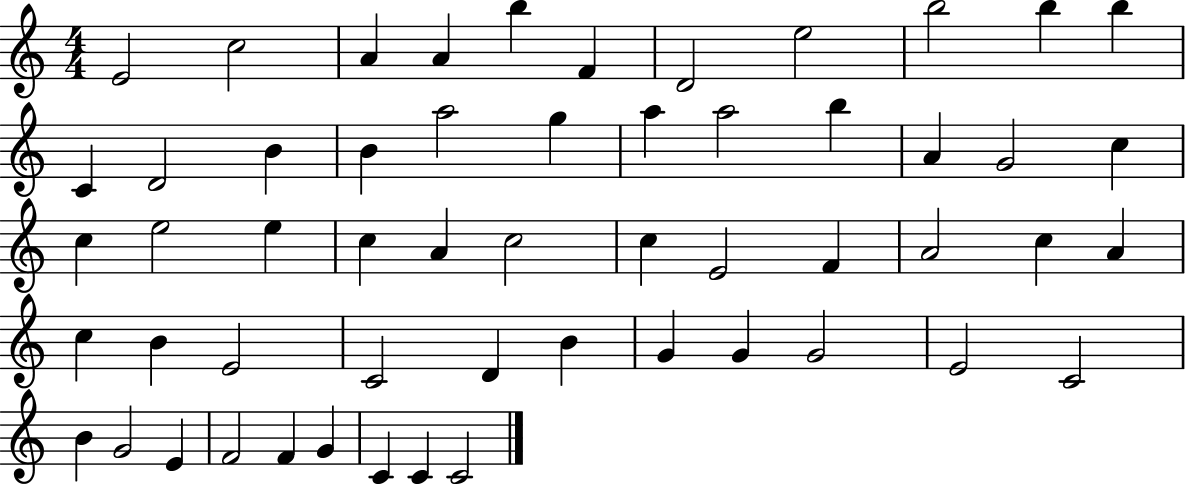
E4/h C5/h A4/q A4/q B5/q F4/q D4/h E5/h B5/h B5/q B5/q C4/q D4/h B4/q B4/q A5/h G5/q A5/q A5/h B5/q A4/q G4/h C5/q C5/q E5/h E5/q C5/q A4/q C5/h C5/q E4/h F4/q A4/h C5/q A4/q C5/q B4/q E4/h C4/h D4/q B4/q G4/q G4/q G4/h E4/h C4/h B4/q G4/h E4/q F4/h F4/q G4/q C4/q C4/q C4/h